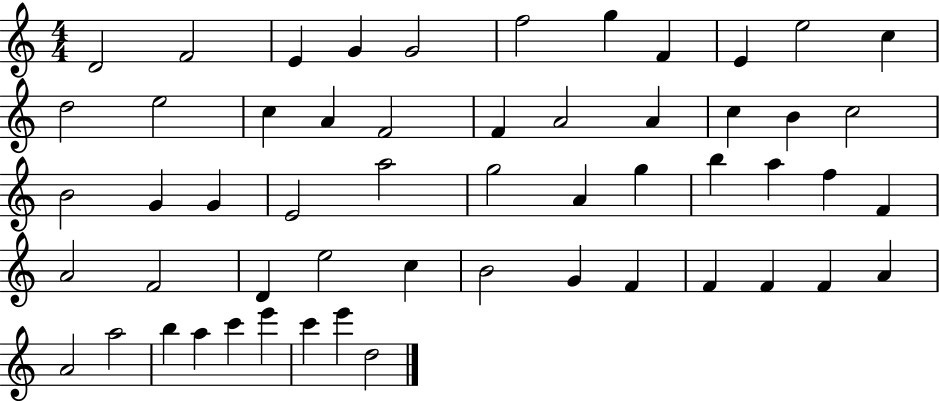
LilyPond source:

{
  \clef treble
  \numericTimeSignature
  \time 4/4
  \key c \major
  d'2 f'2 | e'4 g'4 g'2 | f''2 g''4 f'4 | e'4 e''2 c''4 | \break d''2 e''2 | c''4 a'4 f'2 | f'4 a'2 a'4 | c''4 b'4 c''2 | \break b'2 g'4 g'4 | e'2 a''2 | g''2 a'4 g''4 | b''4 a''4 f''4 f'4 | \break a'2 f'2 | d'4 e''2 c''4 | b'2 g'4 f'4 | f'4 f'4 f'4 a'4 | \break a'2 a''2 | b''4 a''4 c'''4 e'''4 | c'''4 e'''4 d''2 | \bar "|."
}